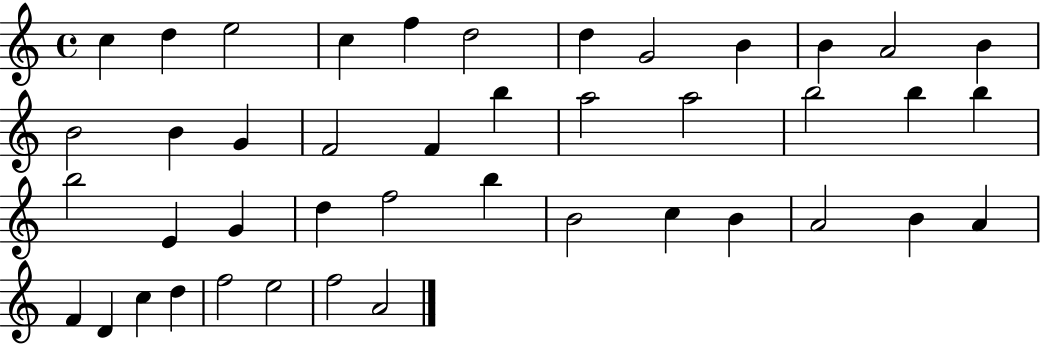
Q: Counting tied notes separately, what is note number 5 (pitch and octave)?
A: F5